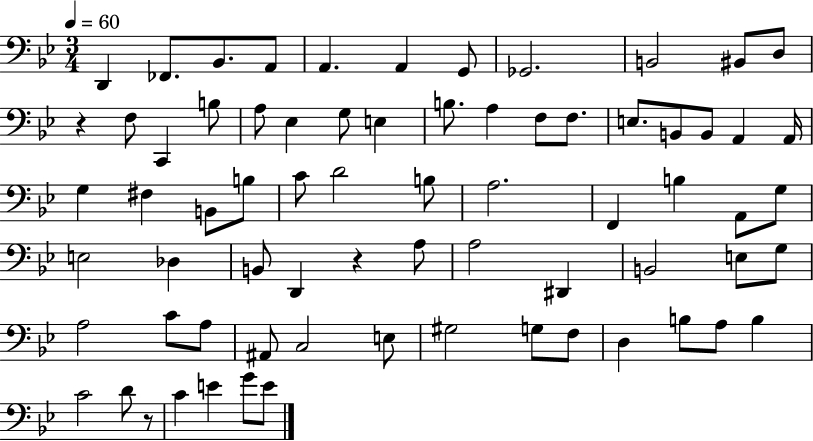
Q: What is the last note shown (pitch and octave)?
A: E4